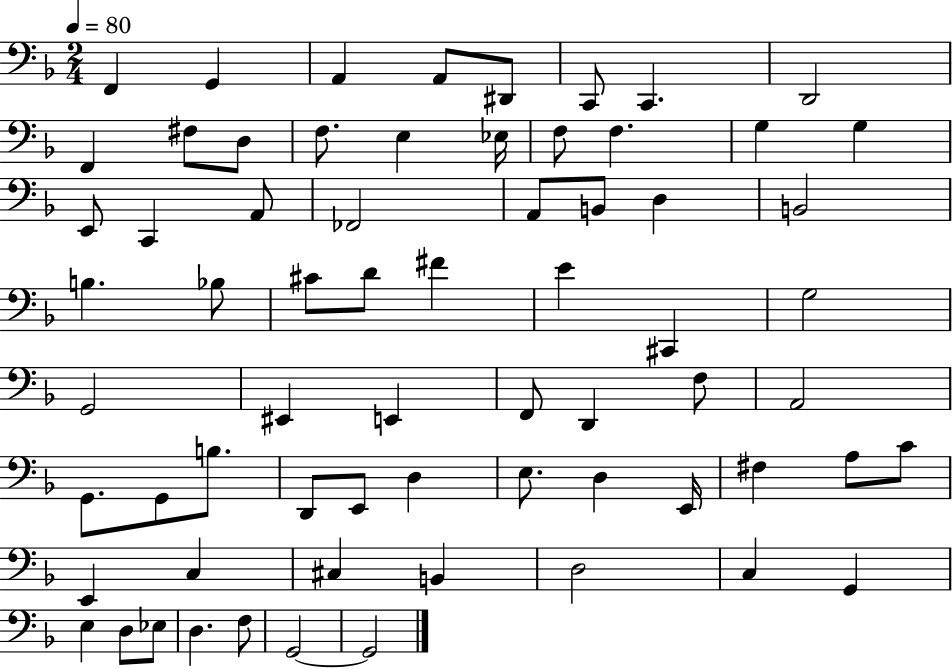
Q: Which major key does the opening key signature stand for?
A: F major